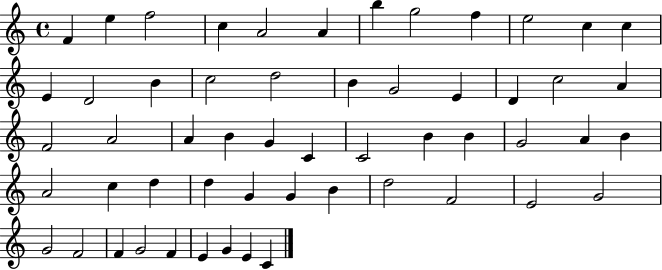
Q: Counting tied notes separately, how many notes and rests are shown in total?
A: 55